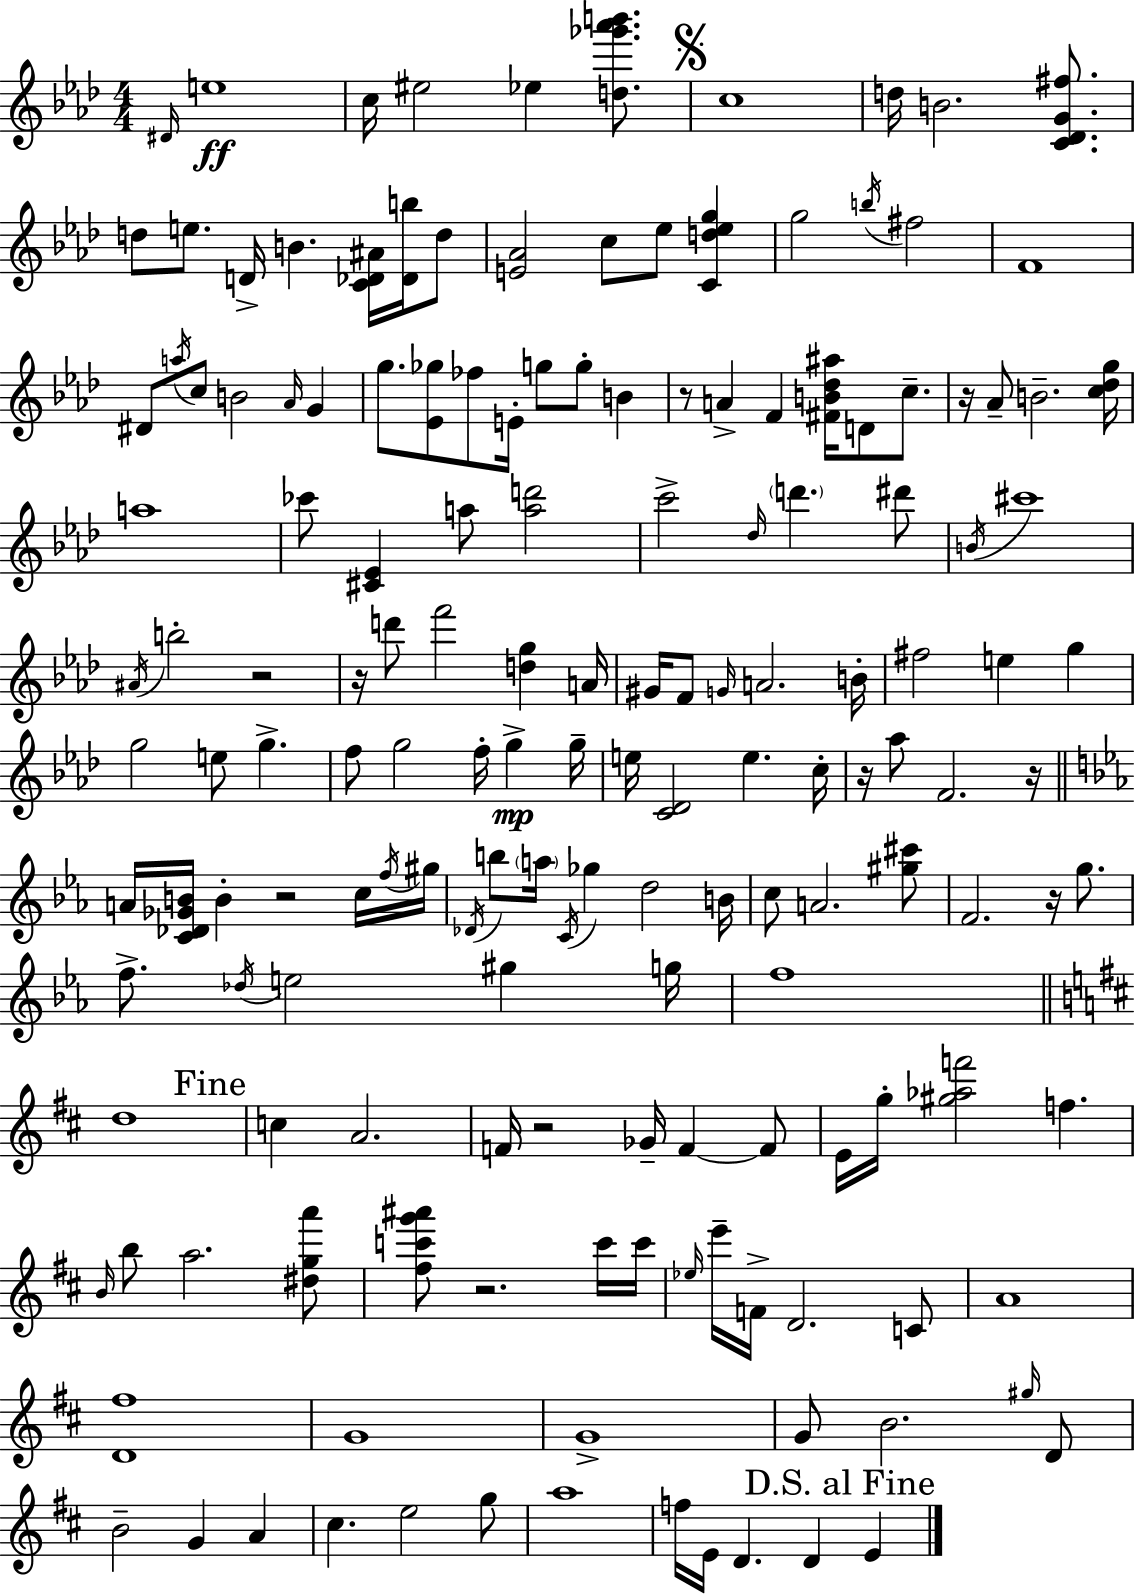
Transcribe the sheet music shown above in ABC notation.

X:1
T:
M:4/4
L:1/8
K:Fm
{^D/2} !ff!=e8 | c/2 ^e4 _e2 [=d_g'a'=b']3/2 !segno!| c8 | =d/2 =B6 [C_DG^f]3/2 |
=d =e3/2 !accent!=D/2 =B3 [C_D^A]/2 [_D=b]/2 =d | [=EA]4 c _e [C=d_eg]2 | g4 {/=b/2} ^f4 | F8 |
^D {/=a/2} c =B4 {_A/2} G2 | g3/2 [E_g] _f .=E/2 =g .=g =B2 | z !accent!=A2 F2 [^F=Bd^a]/2 =D !tenuto!c3/2 | z/2 !tenuto!A !tenuto!=B6 [cdg]/2 |
=a8 | _c' [^CE]2 =a [=a=d']4 | !accent!c'4 {d/2} =d'3 ^d' | {/=B/2} ^c'8 |
{/^A/2} .=b4 z4 | z/2 =d' f'4 [=dg]2 =A/2 | ^G/2 F {=G/2} =A6 .=B/2 | ^f4 =e2 g2 |
g4 =e !accent!g3 | f g4 .f/2 !mp!!accent!g2 !tenuto!g/2 | =e/2 [CD]4 =e3 .c/2 | z/2 a F6 z/2 ||
K:Eb
=A/2 [C_D_G=B]/2 .=B2 z4 c/2 {/f/2} ^g/2 | {/_D/2} =b =a/2 {/C/2} _g2 =d4 =B/2 | c =A6 [^g^c'] | F6 z/2 g3/2 |
!accent!f3/2 {/_d/2} =e4 ^g2 =g/2 | f8 ||
K:D
d8 "^Fine"| =c2 A6 | =F/2 z4 !tenuto!_G/2 =F2- =F | E/2 .g/2 [^g_a=f']4 =f3 |
{B/2} b a6 [^dga'] | [f=c'g'^a'] z6 =c'/2 =c'/2 | {_e/2} !tenuto!=e'/2 !accent!=F/2 D6 =C | A8 |
[Df]8 | G8 | !accent!G8 | G B6 {^g/2} D |
!tenuto!B4 G2 A2 | c3 e4 g | a8 | =f/2 E/2 D3 D2 E2 "^D.S. al Fine"|]